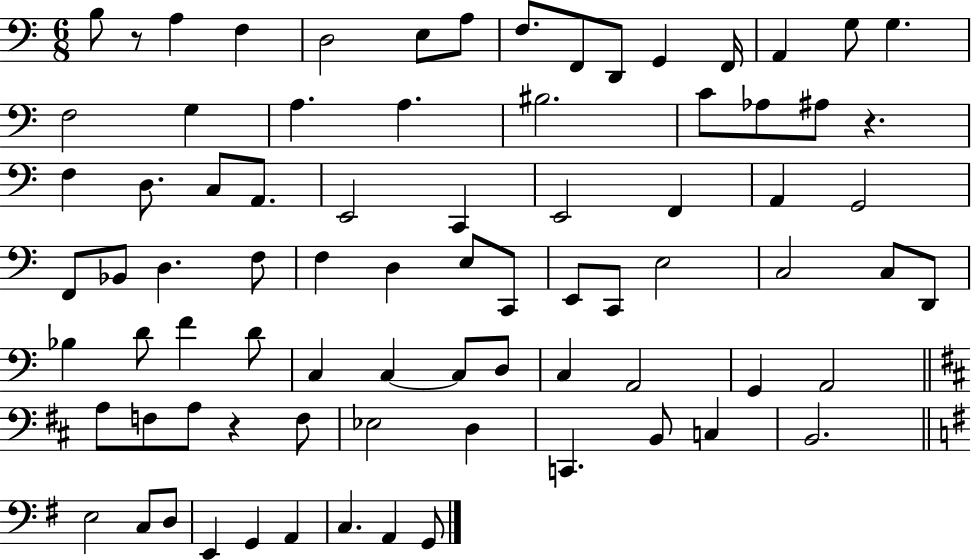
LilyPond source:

{
  \clef bass
  \numericTimeSignature
  \time 6/8
  \key c \major
  b8 r8 a4 f4 | d2 e8 a8 | f8. f,8 d,8 g,4 f,16 | a,4 g8 g4. | \break f2 g4 | a4. a4. | bis2. | c'8 aes8 ais8 r4. | \break f4 d8. c8 a,8. | e,2 c,4 | e,2 f,4 | a,4 g,2 | \break f,8 bes,8 d4. f8 | f4 d4 e8 c,8 | e,8 c,8 e2 | c2 c8 d,8 | \break bes4 d'8 f'4 d'8 | c4 c4~ c8 d8 | c4 a,2 | g,4 a,2 | \break \bar "||" \break \key d \major a8 f8 a8 r4 f8 | ees2 d4 | c,4. b,8 c4 | b,2. | \break \bar "||" \break \key e \minor e2 c8 d8 | e,4 g,4 a,4 | c4. a,4 g,8 | \bar "|."
}